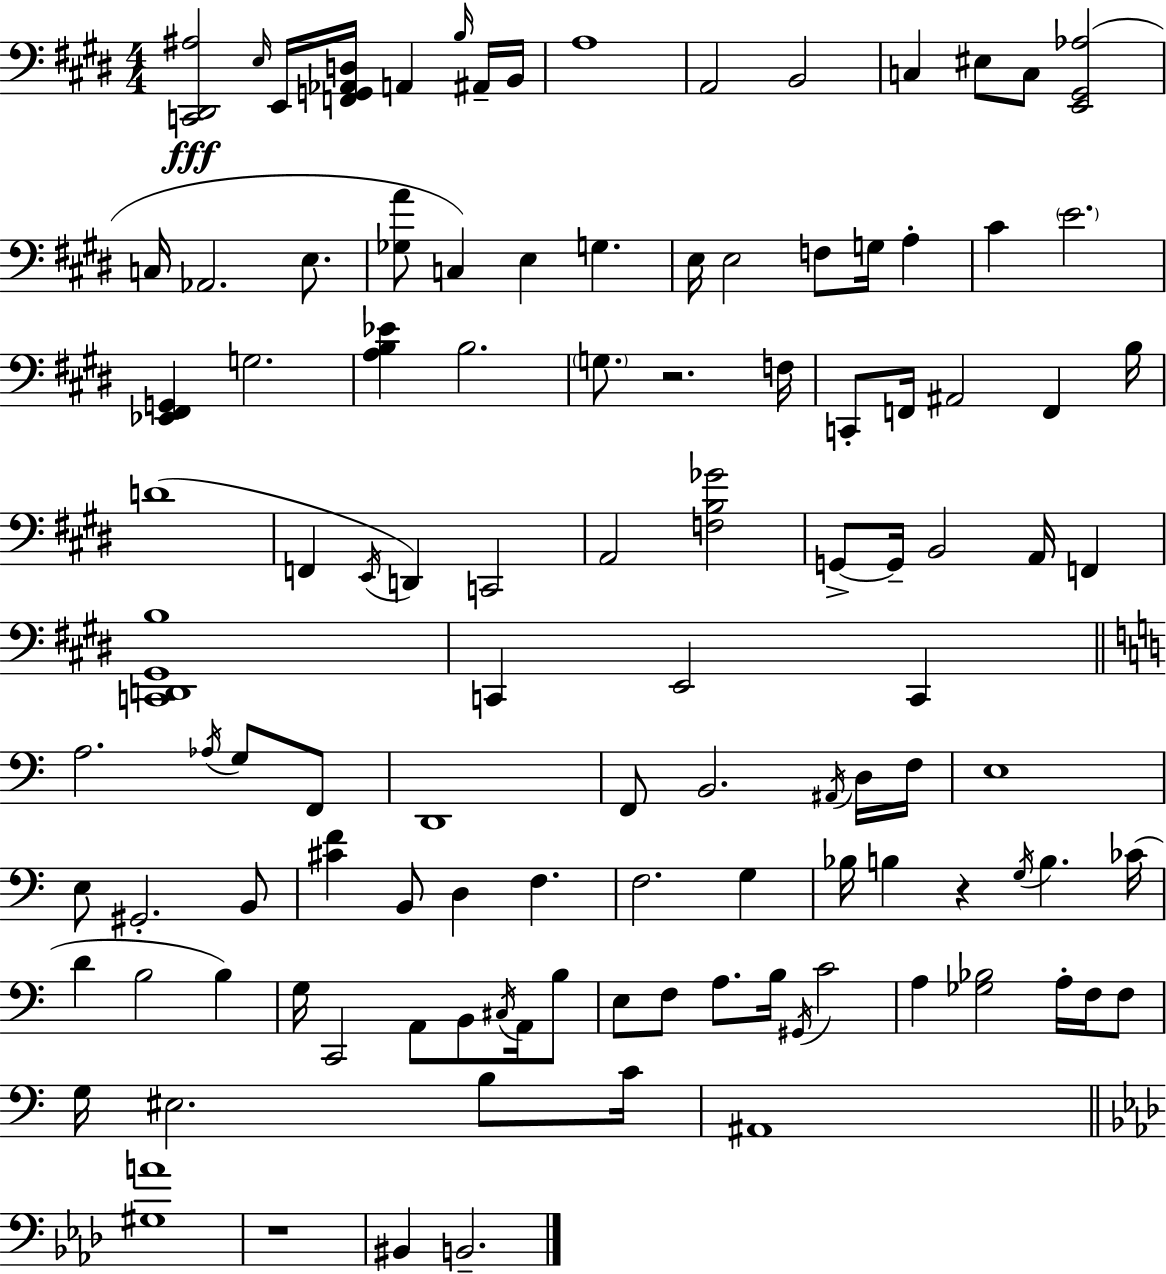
{
  \clef bass
  \numericTimeSignature
  \time 4/4
  \key e \major
  <c, dis, ais>2\fff \grace { e16 } e,16 <f, g, aes, d>16 a,4 \grace { b16 } ais,16-- b,16 | a1 | a,2 b,2 | c4 eis8 c8 <e, gis, aes>2( | \break c16 aes,2. e8. | <ges a'>8 c4) e4 g4. | e16 e2 f8 g16 a4-. | cis'4 \parenthesize e'2. | \break <ees, fis, g,>4 g2. | <a b ees'>4 b2. | \parenthesize g8. r2. f16 | c,8-. f,16 ais,2 f,4 b16 | \break d'1( | f,4 \acciaccatura { e,16 }) d,4 c,2 | a,2 <f b ges'>2 | g,8->~ g,16-- b,2 a,16 f,4 | \break <c, d, gis, b>1 | c,4 e,2 c,4 | \bar "||" \break \key c \major a2. \acciaccatura { aes16 } g8 f,8 | d,1 | f,8 b,2. \acciaccatura { ais,16 } d16 f16 | e1 | \break e8 gis,2.-. b,8 | <cis' f'>4 b,8 d4 f4. | f2. g4 | bes16 b4 r4 \acciaccatura { g16 } b4. ces'16( | \break d'4 b2 b4) | g16 c,2 a,8 b,8 \acciaccatura { cis16 } a,16 b8 | e8 f8 a8. b16 \acciaccatura { gis,16 } c'2 | a4 <ges bes>2 a16-. f16 f8 | \break g16 eis2. b8 c'16 | ais,1 | \bar "||" \break \key f \minor <gis a'>1 | r1 | bis,4 b,2.-- | \bar "|."
}